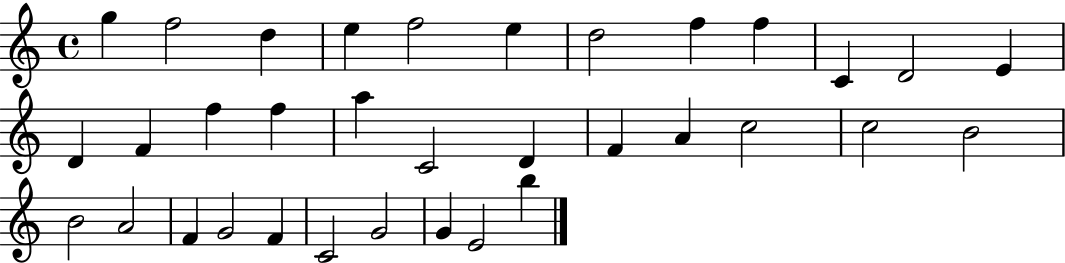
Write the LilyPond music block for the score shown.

{
  \clef treble
  \time 4/4
  \defaultTimeSignature
  \key c \major
  g''4 f''2 d''4 | e''4 f''2 e''4 | d''2 f''4 f''4 | c'4 d'2 e'4 | \break d'4 f'4 f''4 f''4 | a''4 c'2 d'4 | f'4 a'4 c''2 | c''2 b'2 | \break b'2 a'2 | f'4 g'2 f'4 | c'2 g'2 | g'4 e'2 b''4 | \break \bar "|."
}